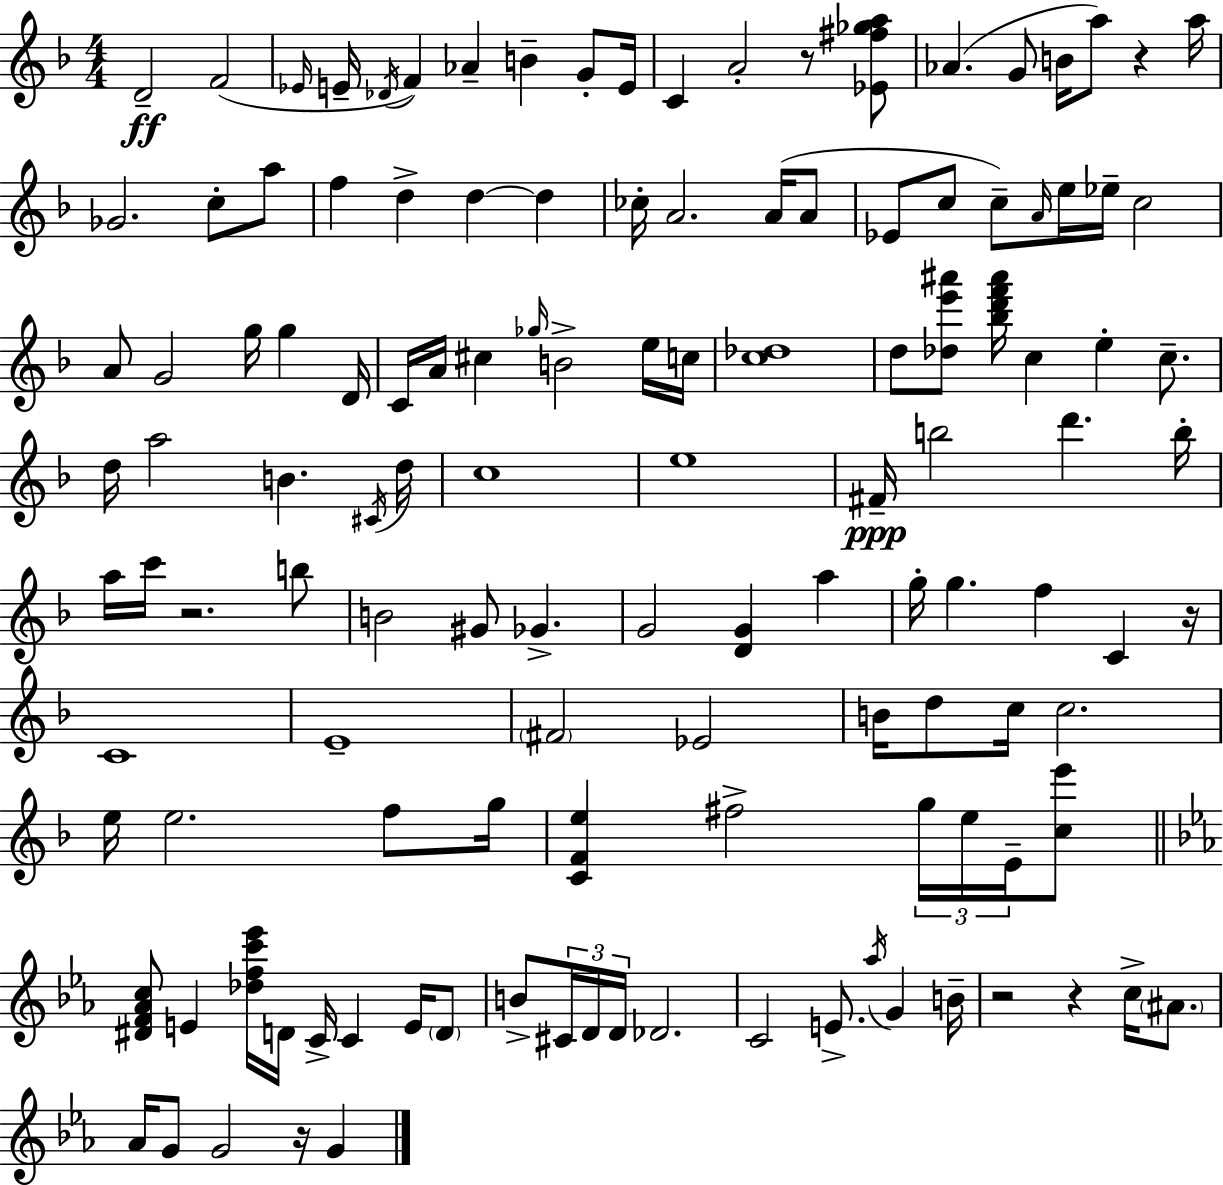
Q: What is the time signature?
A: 4/4